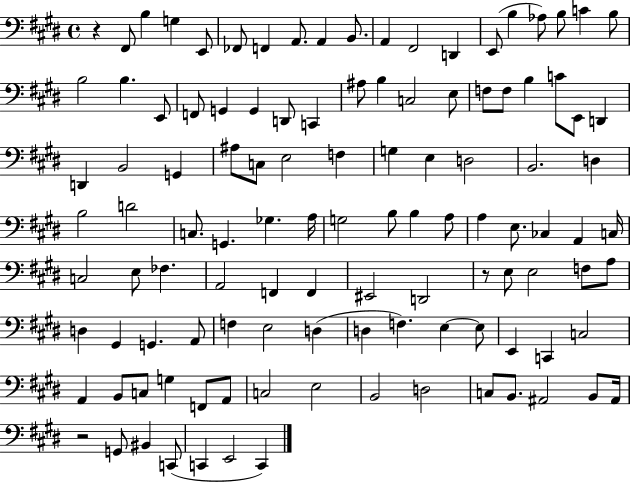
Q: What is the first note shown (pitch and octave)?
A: F#2